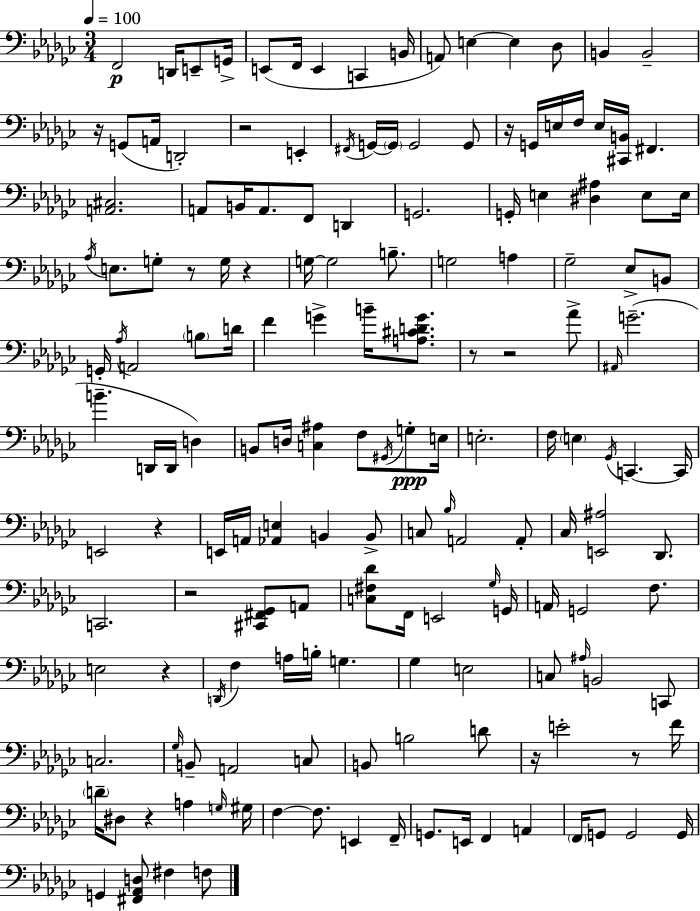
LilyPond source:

{
  \clef bass
  \numericTimeSignature
  \time 3/4
  \key ees \minor
  \tempo 4 = 100
  f,2\p d,16 e,8-- g,16-> | e,8( f,16 e,4 c,4 b,16 | a,8) e4~ e4 des8 | b,4 b,2-- | \break r16 g,8( a,16 d,2-.) | r2 e,4-. | \acciaccatura { fis,16 } g,16~ \parenthesize g,16 g,2 g,8 | r16 g,16 e16 f16 e16 <cis, b,>16 fis,4. | \break <a, cis>2. | a,8 b,16 a,8. f,8 d,4 | g,2. | g,16-. e4 <dis ais>4 e8 e16 | \break \acciaccatura { aes16 } e8. g8-. r8 g16 r4 | g16~ g2 b8.-- | g2 a4 | ges2-- ees8-> b,8 | \break g,16-. \acciaccatura { aes16 } a,2 \parenthesize b8 d'16 | f'4 g'4-> b'16-- <a cis' d' g'>8. | r8 r2 aes'8-> | \grace { ais,16 } g'2.--( | \break b'4.-- d,16 d,16 d4) | b,8 d16 <c ais>4 f8 \acciaccatura { gis,16 }\ppp g8-. e16 | e2.-. | f16 \parenthesize e4 \acciaccatura { ges,16 } c,4.~ c,16 | \break e,2 r4 | e,16 a,16 <aes, e>4 b,4 b,8-> | c8 \grace { bes16 } a,2 a,8-. | ces16 <e, ais>2 des,8. | \break c,2. | r2 <cis, fis, ges,>8 a,8 | <c fis des'>8 f,16 e,2 \grace { ges16 } g,16 | a,16 g,2 f8. | \break e2 r4 | \acciaccatura { d,16 } f4 a16 b16-. g4. | ges4 e2 | c8 \grace { ais16 } b,2 c,8 | \break c2. | \grace { ges16 } b,8-- a,2 c8 | b,8 b2 d'8 | r16 e'2-. r8 f'16 | \break \parenthesize d'16-- dis8 r4 a4 \grace { g16 } gis16 | f4~ f8. e,4 f,16-- | g,8. e,16 f,4 a,4 | \parenthesize f,16 g,8 g,2 g,16 | \break g,4 <fis, aes, d>8 fis4 f8 | \bar "|."
}